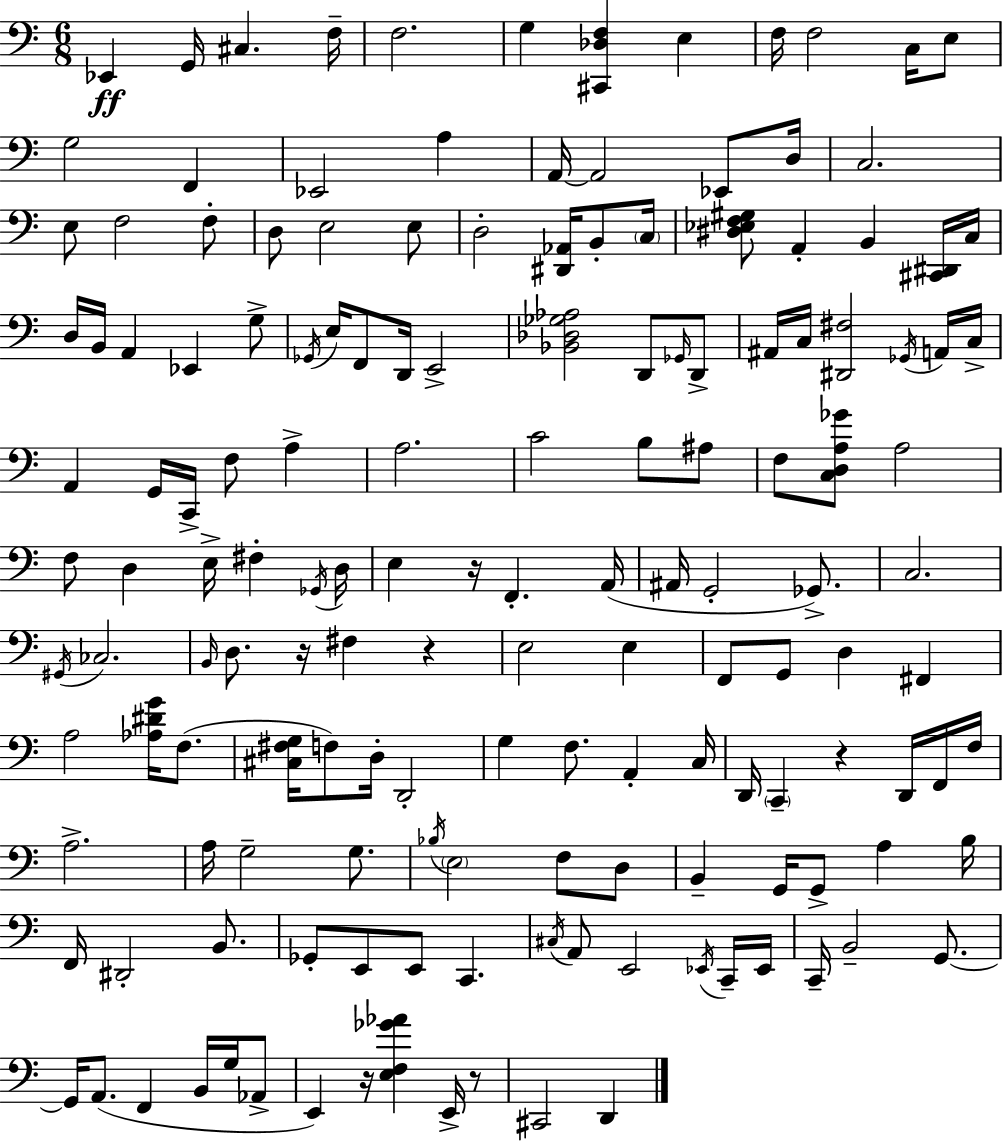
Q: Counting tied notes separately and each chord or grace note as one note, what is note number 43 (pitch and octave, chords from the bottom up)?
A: E3